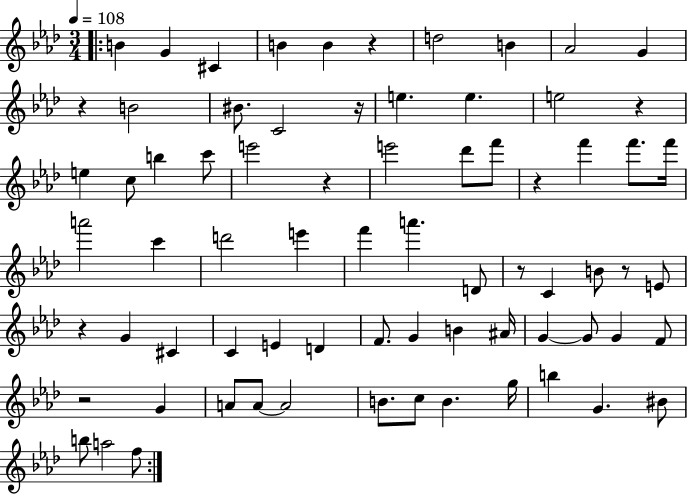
B4/q G4/q C#4/q B4/q B4/q R/q D5/h B4/q Ab4/h G4/q R/q B4/h B#4/e. C4/h R/s E5/q. E5/q. E5/h R/q E5/q C5/e B5/q C6/e E6/h R/q E6/h Db6/e F6/e R/q F6/q F6/e. F6/s A6/h C6/q D6/h E6/q F6/q A6/q. D4/e R/e C4/q B4/e R/e E4/e R/q G4/q C#4/q C4/q E4/q D4/q F4/e. G4/q B4/q A#4/s G4/q G4/e G4/q F4/e R/h G4/q A4/e A4/e A4/h B4/e. C5/e B4/q. G5/s B5/q G4/q. B#4/e B5/e A5/h F5/e